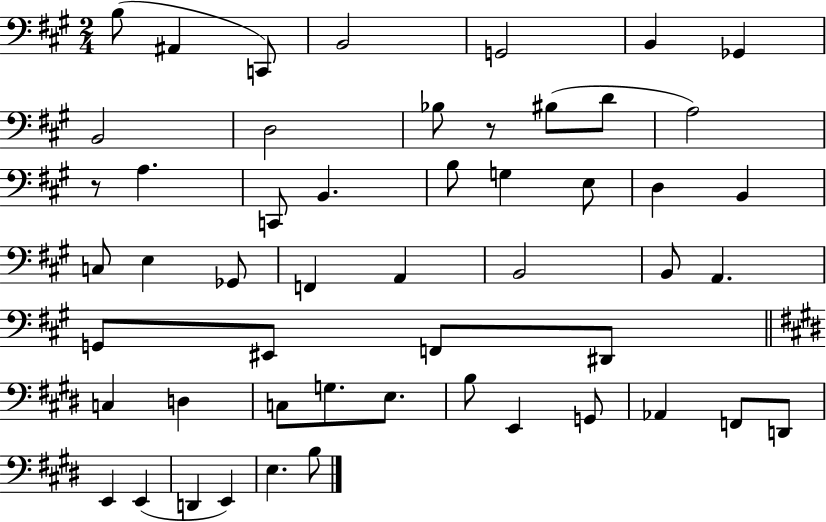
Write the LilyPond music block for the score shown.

{
  \clef bass
  \numericTimeSignature
  \time 2/4
  \key a \major
  b8( ais,4 c,8) | b,2 | g,2 | b,4 ges,4 | \break b,2 | d2 | bes8 r8 bis8( d'8 | a2) | \break r8 a4. | c,8 b,4. | b8 g4 e8 | d4 b,4 | \break c8 e4 ges,8 | f,4 a,4 | b,2 | b,8 a,4. | \break g,8 eis,8 f,8 dis,8 | \bar "||" \break \key e \major c4 d4 | c8 g8. e8. | b8 e,4 g,8 | aes,4 f,8 d,8 | \break e,4 e,4( | d,4 e,4) | e4. b8 | \bar "|."
}